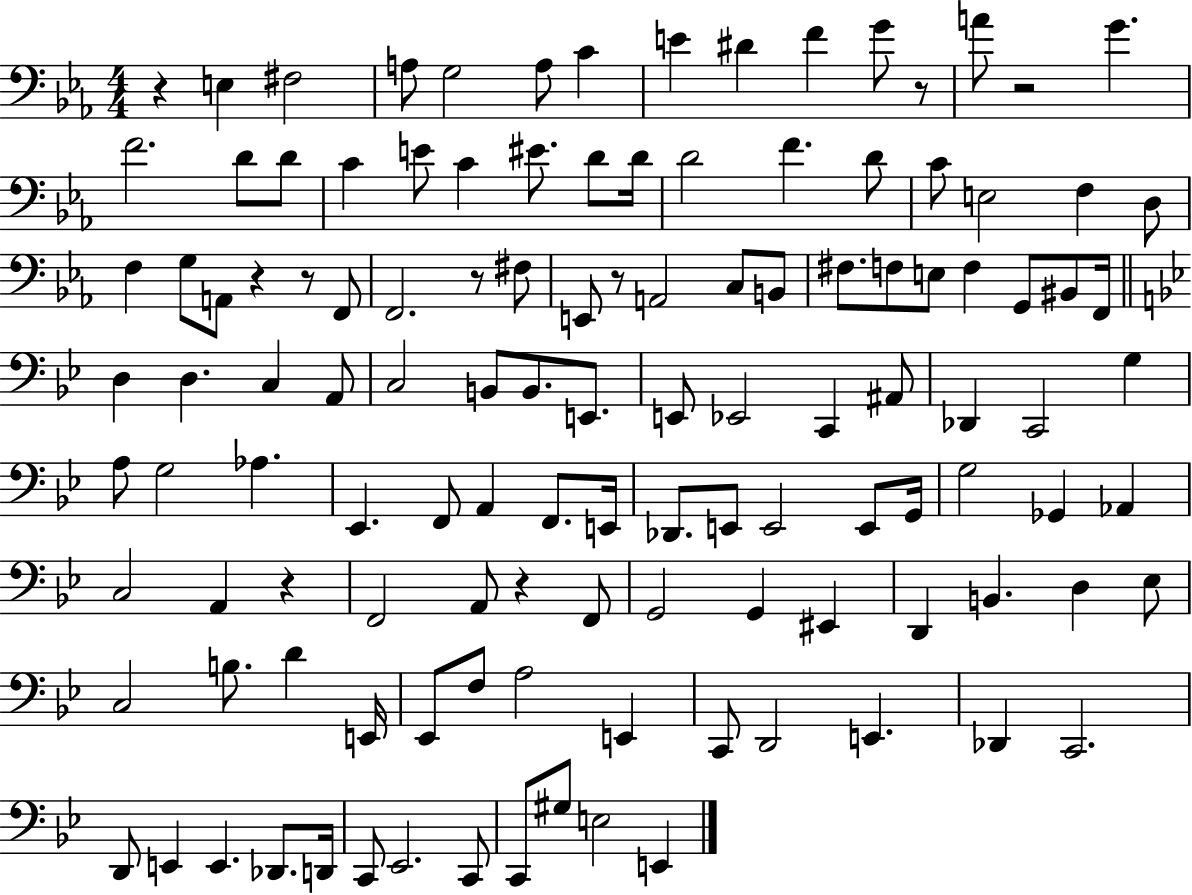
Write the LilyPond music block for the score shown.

{
  \clef bass
  \numericTimeSignature
  \time 4/4
  \key ees \major
  r4 e4 fis2 | a8 g2 a8 c'4 | e'4 dis'4 f'4 g'8 r8 | a'8 r2 g'4. | \break f'2. d'8 d'8 | c'4 e'8 c'4 eis'8. d'8 d'16 | d'2 f'4. d'8 | c'8 e2 f4 d8 | \break f4 g8 a,8 r4 r8 f,8 | f,2. r8 fis8 | e,8 r8 a,2 c8 b,8 | fis8. f8 e8 f4 g,8 bis,8 f,16 | \break \bar "||" \break \key g \minor d4 d4. c4 a,8 | c2 b,8 b,8. e,8. | e,8 ees,2 c,4 ais,8 | des,4 c,2 g4 | \break a8 g2 aes4. | ees,4. f,8 a,4 f,8. e,16 | des,8. e,8 e,2 e,8 g,16 | g2 ges,4 aes,4 | \break c2 a,4 r4 | f,2 a,8 r4 f,8 | g,2 g,4 eis,4 | d,4 b,4. d4 ees8 | \break c2 b8. d'4 e,16 | ees,8 f8 a2 e,4 | c,8 d,2 e,4. | des,4 c,2. | \break d,8 e,4 e,4. des,8. d,16 | c,8 ees,2. c,8 | c,8 gis8 e2 e,4 | \bar "|."
}